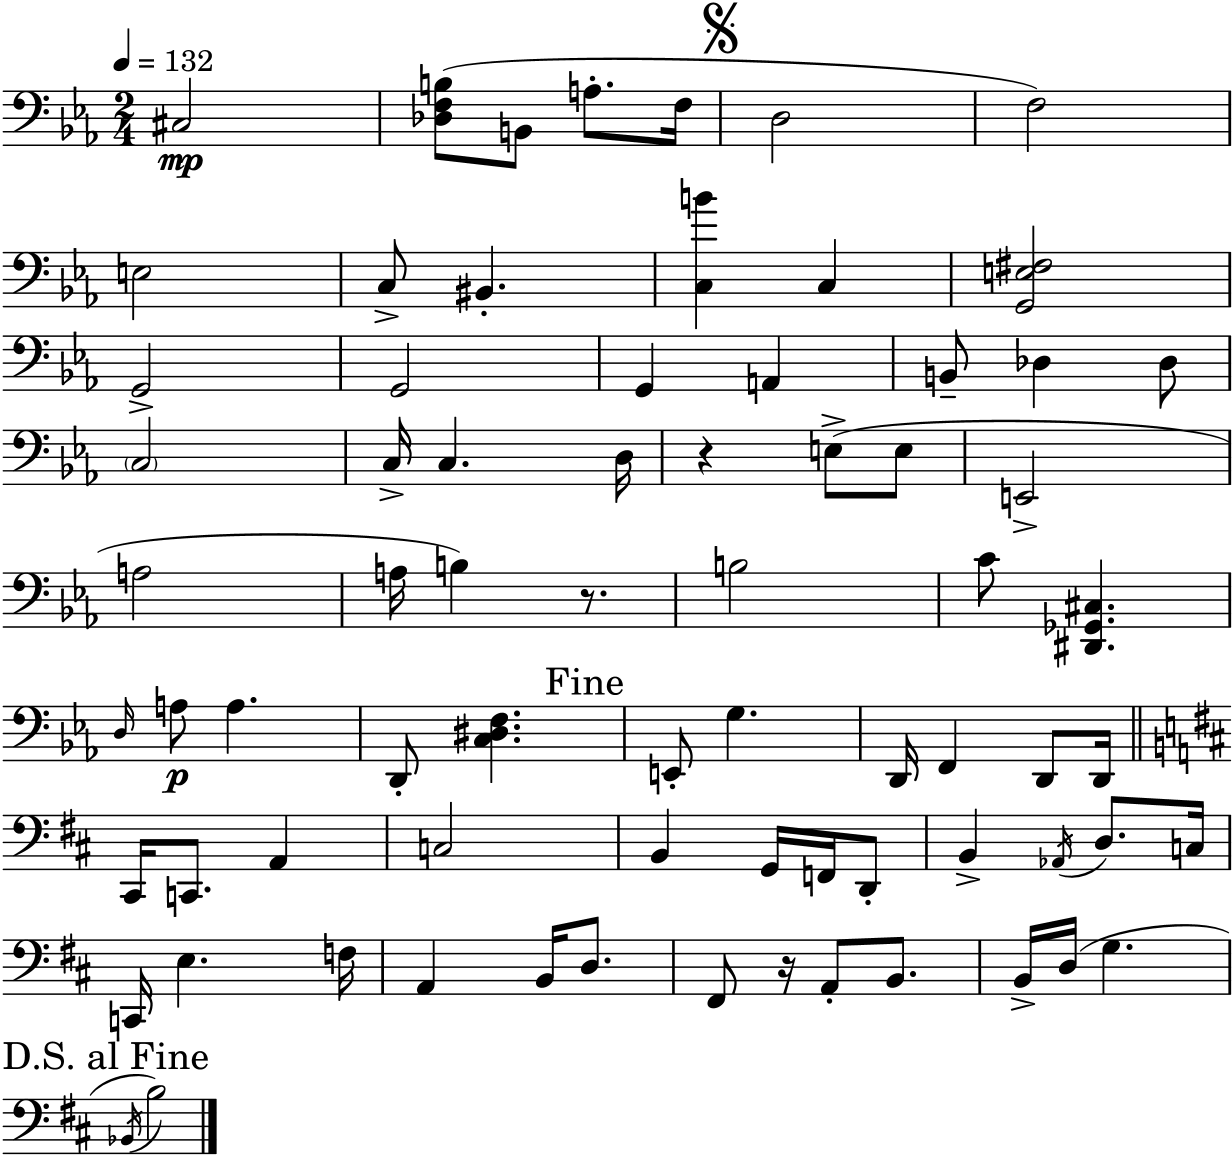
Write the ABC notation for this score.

X:1
T:
M:2/4
L:1/8
Q:1/4=132
K:Cm clef=bass
!mp!^C,4 | ([_D,F,=B,] =B,, .=A,3/2 F,/2 !segno!| D,4 | F,4) |
=E,4 | !accent!C, .^B,,3 | [C,=B]2 C,2 | [G,,=E,^F,]4 |
!accent!G,,4 | G,,4 | G,,2 =A,,2 | !tenuto!=B,, _D,2 _D, |
C,4 | !accent!C,/2 C,3 D,/2 | z2 (!accent!=E, =E, | !accent!=E,,4 |
=A,4 | =A,/2 =B,2) z3/2 | =B,4 | C [^D,,_G,,^C,]3 |
{D,/2} !p!=A, =A,3 | .D,, [C,^D,F,]3 "^Fine"| .=E,, G,3 | D,,/2 F,,2 D,, D,,/2 ||
K:D clef=bass
C,,/2 =C,,3/2 A,,2 | =C,4 | B,,2 G,,/2 =F,,/2 .D,, | !accent!B,,2 {/_A,,/2} D,3/2 =C,/2 |
=C,,/2 E,3 =F,/2 | A,,2 B,,/2 D,3/2 | F,, z/2 .A,, B,,3/2 | !accent!B,,/2 (D,/2 G,3 |
{/_B,,/2} =B,4) "^D.S. al Fine"|]